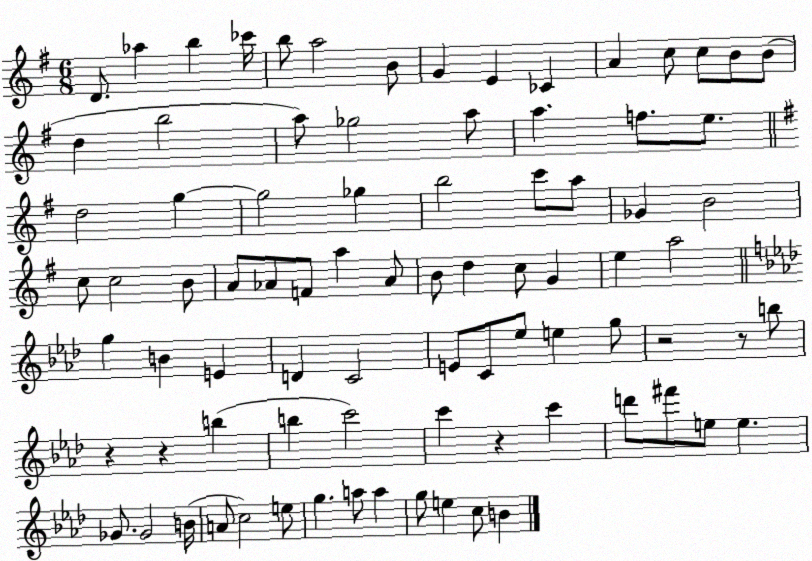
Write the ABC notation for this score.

X:1
T:
M:6/8
L:1/8
K:G
D3/2 _a2 b2 _c'/2 | b a4 B | G2 E2 _C2 | A2 c c B (B |
d2 b4 | a) _g4 a | a3 =f3/2 e3/2 ||
K:Em
d4 g2- | g4 _g2 | b4 c' a | _G2 B4 |
c c4 B | A _A =F =a2 _A | B d2 c G2 | e2 a4 ||
K:Fm
g2 =B2 =E2 | =D2 C4 | =E C _e =e2 g | z4 z =b |
z2 z2 (=b2 | =b2 c'4) | c'2 z2 c'2 | =d' ^f' =e =e3 |
_G3/2 _G4 (=B/2 | =A c4) =e | g3 =a =a2 | g =e2 c =B2 |]